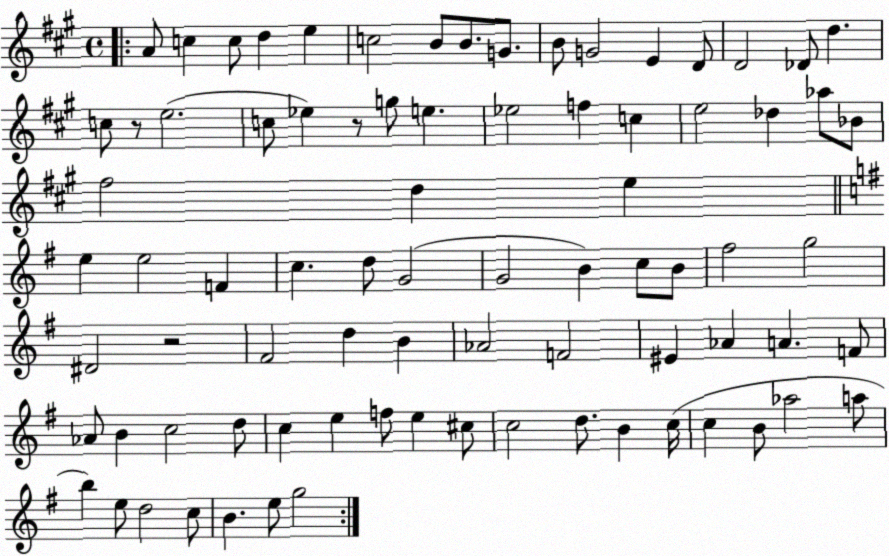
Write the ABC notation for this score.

X:1
T:
M:C
L:1/8
K:A
|: A =c2 =c d2 e2 | =c4 B B3/2 =G3/2 | B =G4 E2 D | D4 _D =d3 |
=c z (e6 | =c _e2) z =g =e3 | _e4 =f2 =c2 | e4 _d2 _a _B |
f4 d2 e2 ||
K:G
e2 e4 =F2 | c3 d (G4 | G4 B2) c B | f4 g4 |
^D4 z4 | F4 d2 B2 | _A4 =F4 | ^E2 _A2 =A3 =F |
_A B2 c4 d | c2 e2 =f e2 ^c | c4 d3/2 B2 (c/2 | c2 B _a4 =a |
b2) e d4 c | B3 e g4 :|